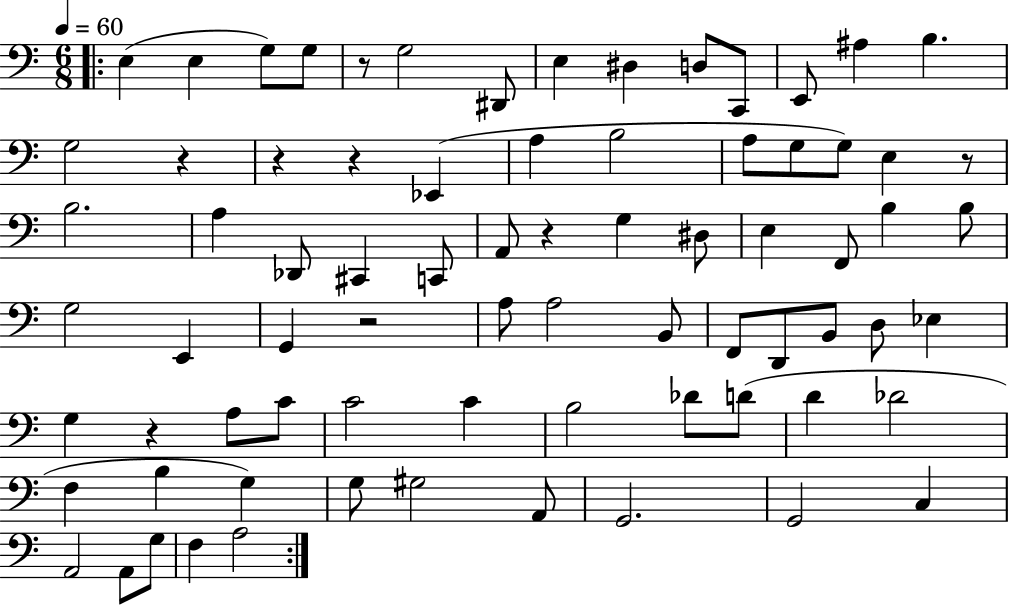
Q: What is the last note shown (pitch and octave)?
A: A3